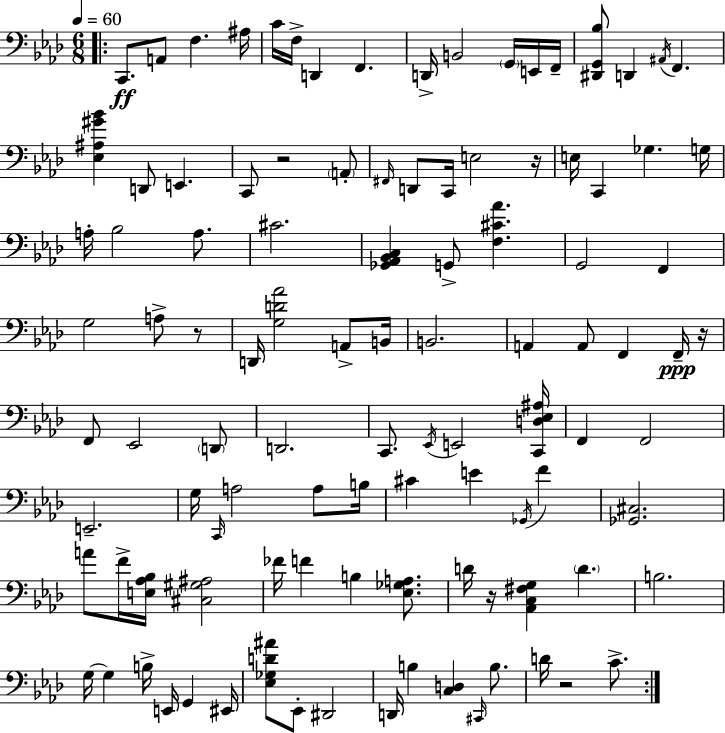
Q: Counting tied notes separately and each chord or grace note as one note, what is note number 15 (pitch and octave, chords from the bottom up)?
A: D2